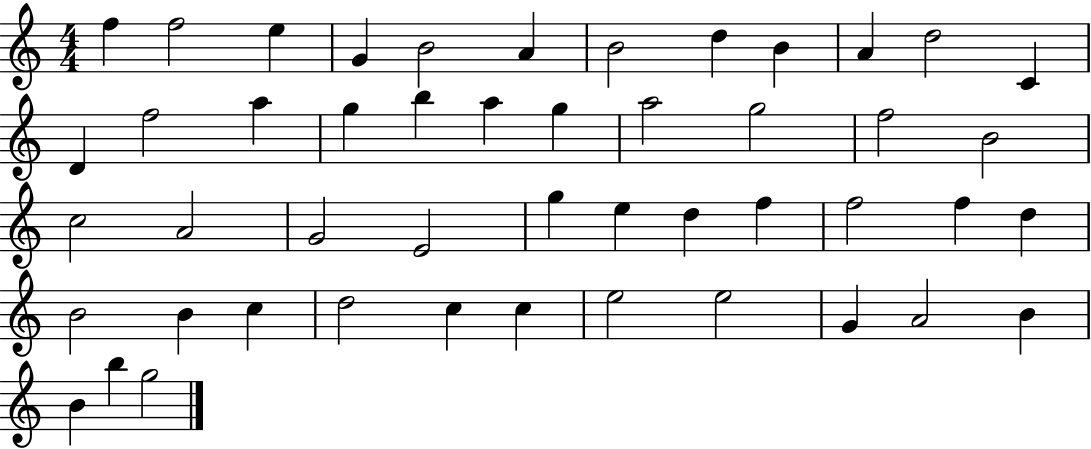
F5/q F5/h E5/q G4/q B4/h A4/q B4/h D5/q B4/q A4/q D5/h C4/q D4/q F5/h A5/q G5/q B5/q A5/q G5/q A5/h G5/h F5/h B4/h C5/h A4/h G4/h E4/h G5/q E5/q D5/q F5/q F5/h F5/q D5/q B4/h B4/q C5/q D5/h C5/q C5/q E5/h E5/h G4/q A4/h B4/q B4/q B5/q G5/h